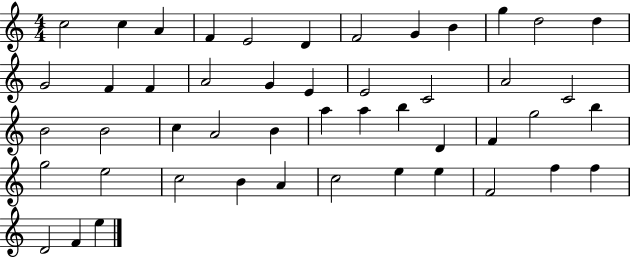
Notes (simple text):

C5/h C5/q A4/q F4/q E4/h D4/q F4/h G4/q B4/q G5/q D5/h D5/q G4/h F4/q F4/q A4/h G4/q E4/q E4/h C4/h A4/h C4/h B4/h B4/h C5/q A4/h B4/q A5/q A5/q B5/q D4/q F4/q G5/h B5/q G5/h E5/h C5/h B4/q A4/q C5/h E5/q E5/q F4/h F5/q F5/q D4/h F4/q E5/q